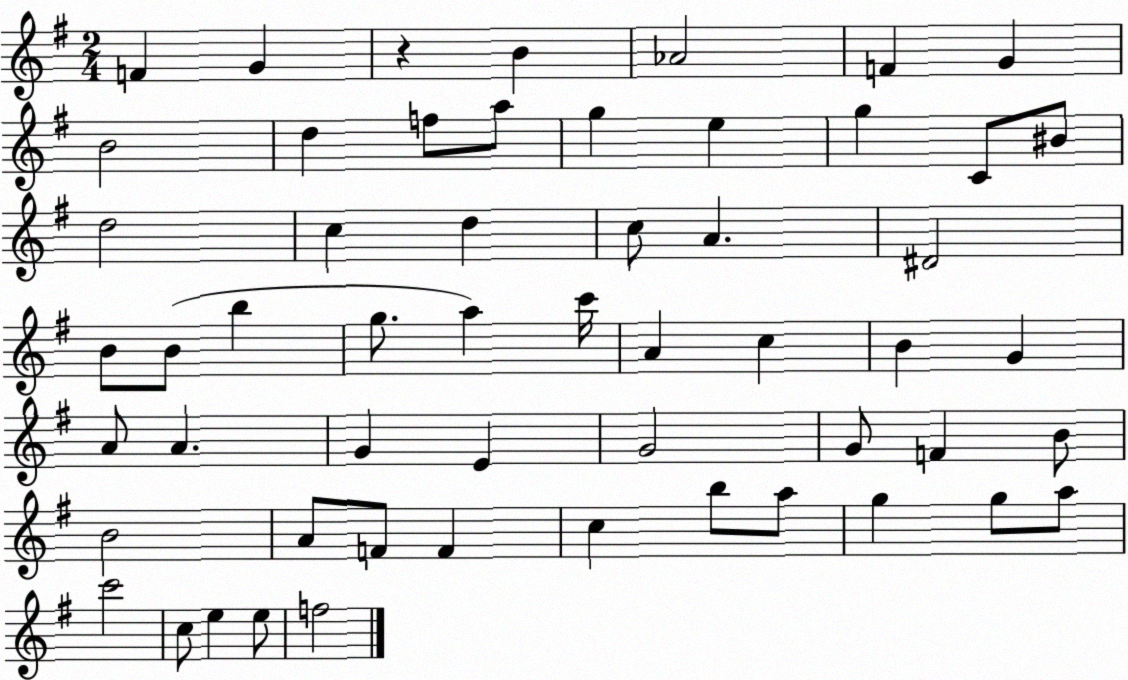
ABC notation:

X:1
T:
M:2/4
L:1/8
K:G
=F2 G2 | z2 B2 | _A4 | =F2 G2 |
B4 | d2 =f a | g2 e2 | g2 C ^B |
d4 | c2 d2 | c A3 | ^D4 |
B (B b2 | g3/2 a2) c'/2 | A2 c2 | B2 G2 |
A A3 | G2 E2 | G4 | G =F2 B |
B4 | A =F =F2 | c2 b a | g2 g a |
c'4 | c e2 e | =f4 |]